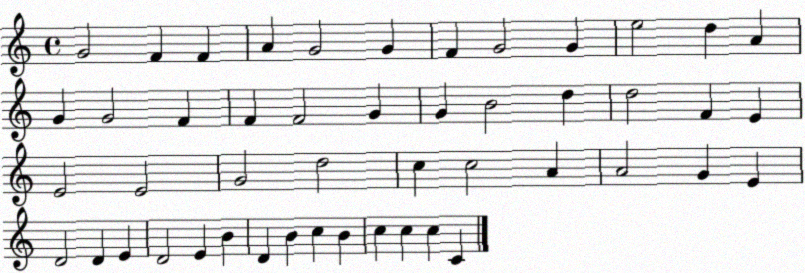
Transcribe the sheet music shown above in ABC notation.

X:1
T:
M:C
L:1/8
K:C
G4 F2 F2 | A2 G4 G2 | F2 G4 G2 | e4 d2 A2 |
G2 G4 F2 | F2 F4 G2 | G2 B4 d2 | d4 F2 E2 |
E4 E4 | G4 d4 | c2 c4 A2 | A4 G2 E2 |
D4 D2 E2 | D4 E2 B2 | D2 B2 c2 B2 | c2 c2 c2 C2 |]